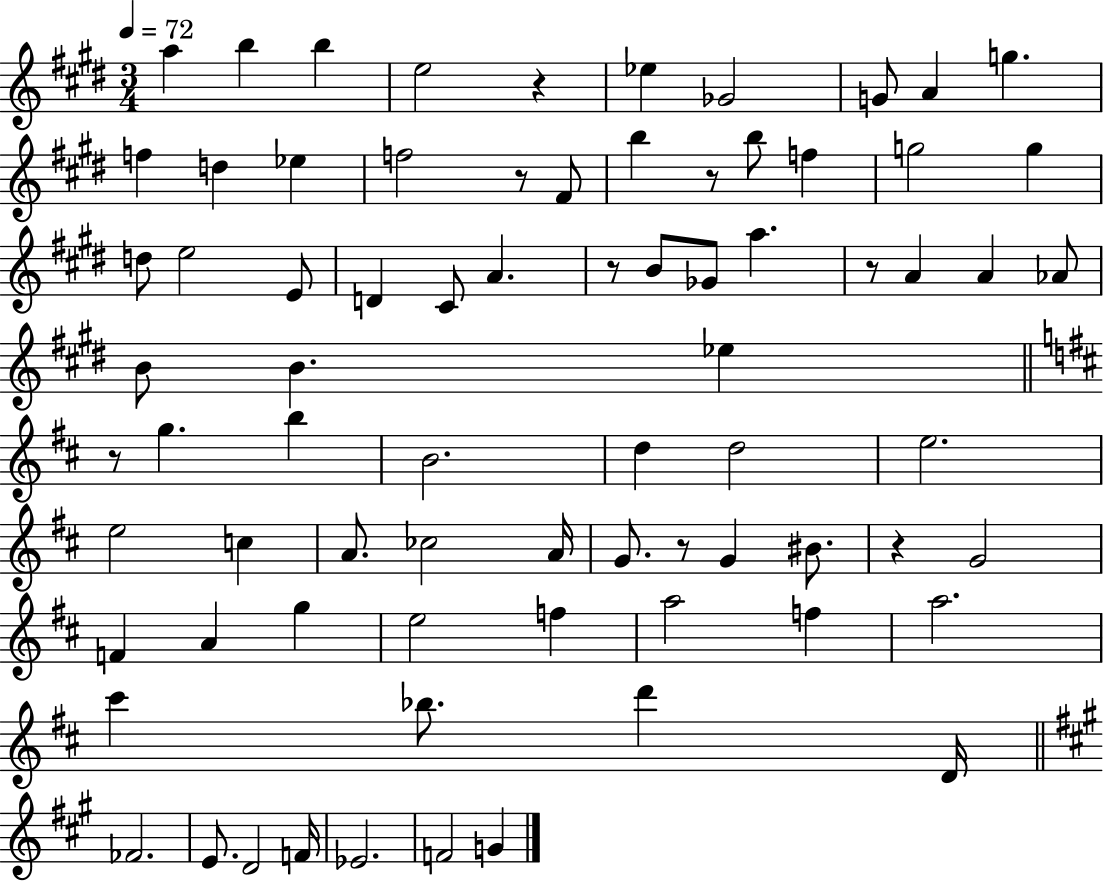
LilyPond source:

{
  \clef treble
  \numericTimeSignature
  \time 3/4
  \key e \major
  \tempo 4 = 72
  a''4 b''4 b''4 | e''2 r4 | ees''4 ges'2 | g'8 a'4 g''4. | \break f''4 d''4 ees''4 | f''2 r8 fis'8 | b''4 r8 b''8 f''4 | g''2 g''4 | \break d''8 e''2 e'8 | d'4 cis'8 a'4. | r8 b'8 ges'8 a''4. | r8 a'4 a'4 aes'8 | \break b'8 b'4. ees''4 | \bar "||" \break \key b \minor r8 g''4. b''4 | b'2. | d''4 d''2 | e''2. | \break e''2 c''4 | a'8. ces''2 a'16 | g'8. r8 g'4 bis'8. | r4 g'2 | \break f'4 a'4 g''4 | e''2 f''4 | a''2 f''4 | a''2. | \break cis'''4 bes''8. d'''4 d'16 | \bar "||" \break \key a \major fes'2. | e'8. d'2 f'16 | ees'2. | f'2 g'4 | \break \bar "|."
}